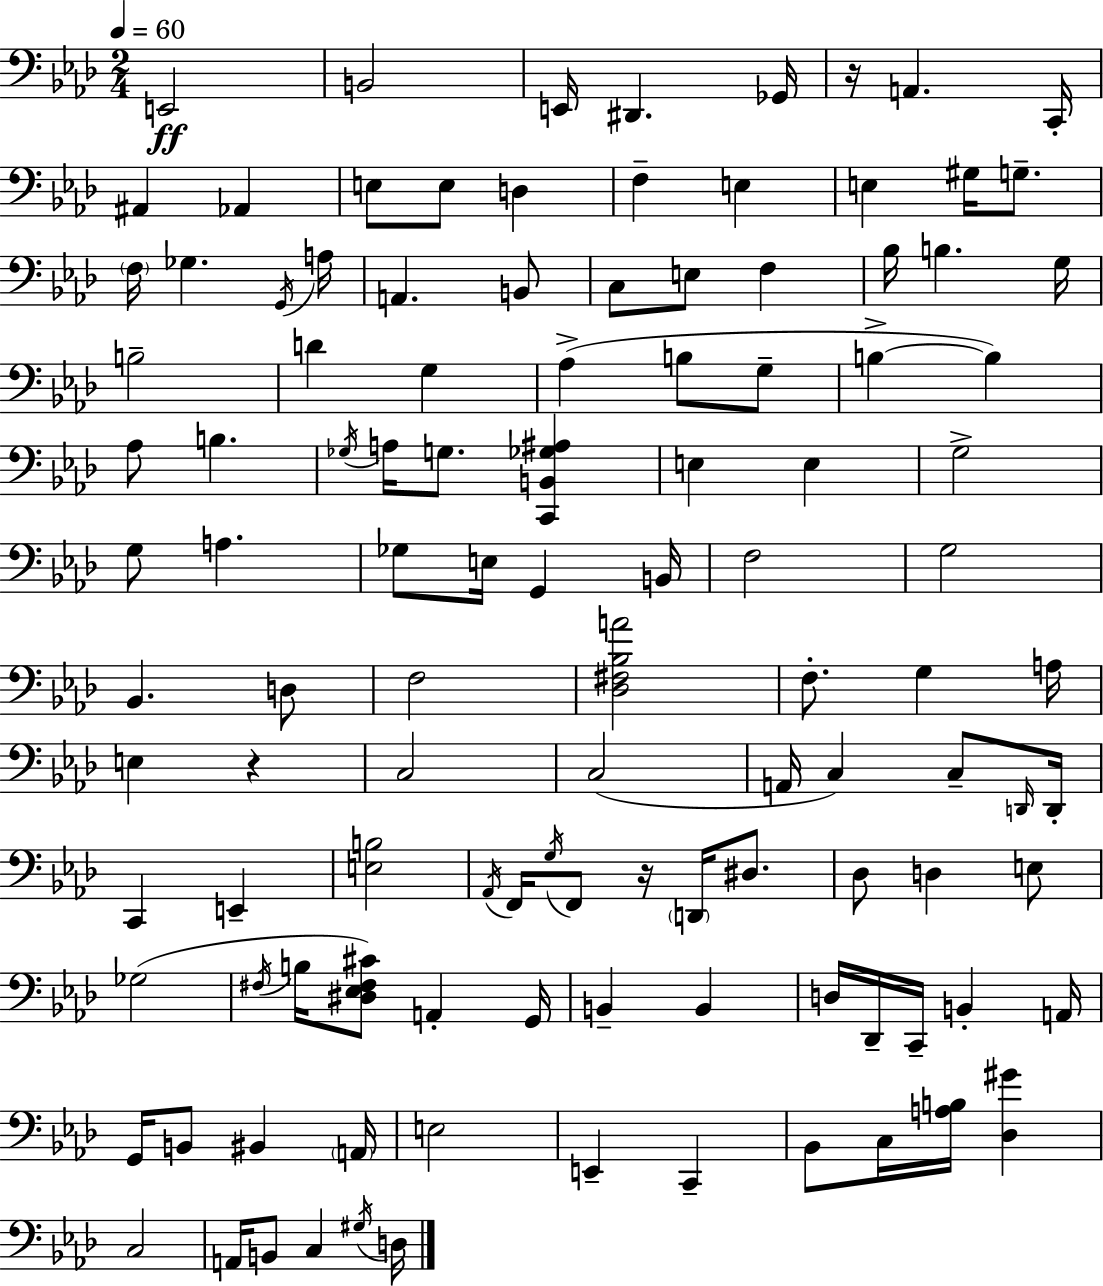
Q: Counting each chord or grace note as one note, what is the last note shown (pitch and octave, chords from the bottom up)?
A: D3